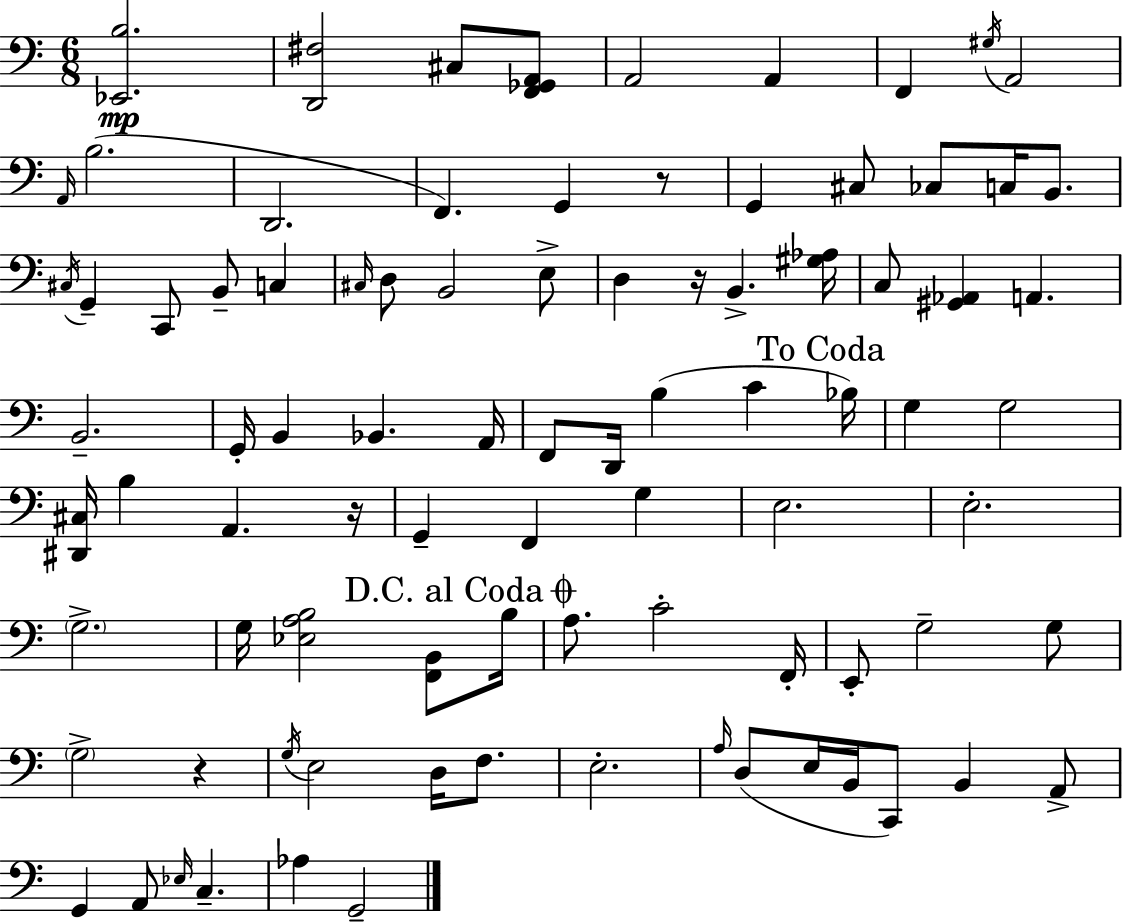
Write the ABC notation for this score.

X:1
T:
M:6/8
L:1/8
K:Am clef=bass
!mp![_E,,B,]6 | [D,,^F,]4 ^C, [=F,,_G,,A,,] | A,,4 A,,2 | F,,2 {/^G,/2} A,,4 |
{A,,/2} (B,6 | D,,6 | F,,3) G,,2 z | G,,2 ^C, _C, =C,/2 B,,3/2 |
{/^C,/2} !tenuto!G,,2 =C,, !tenuto!B,, =C,2 | {^C,/2} D, B,,4 !accent!E, | D,2 z/2 !accent!B,,3 [^G,_A,]/2 | C, [^G,,_A,,]2 =A,,3 |
!tenuto!B,,6 | .G,,/2 B,,2 _B,,3 A,,/2 | F,, D,,/2 (B,2 C2 _B,/2) "^To Coda"| G,2 G,4 |
[^D,,^C,]/2 B,2 A,,3 z/2 | !tenuto!G,,2 F,,2 G,2 | E,6 | .E,6 |
!accent!G,6 | G,/2 [_E,A,B,]4 [F,,B,,] B,/2 "^D.C. al Coda"| !coda!A,3/2 .C4 .F,,/2 | .E,, !tenuto!G,4 G, |
!accent!G,4 z2 | {/G,/2} E,4 D,/2 F,3/2 | .E,6 | {A,/2} (D, E,/2 B,,/2 C,,) B,,2 !accent!A,, |
G,,2 A,, {_E,/2} !tenuto!C,3 | _A,2 !tenuto!G,,4 |]